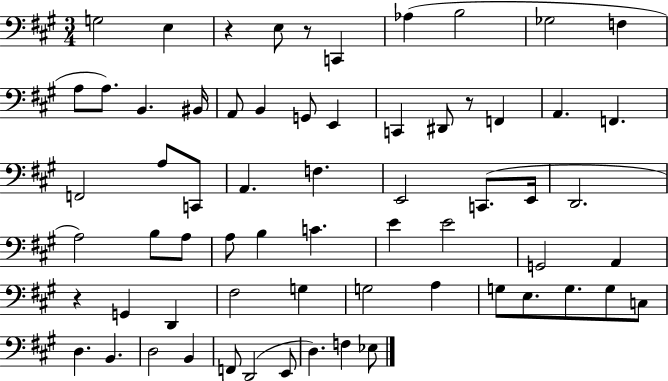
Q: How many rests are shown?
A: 4